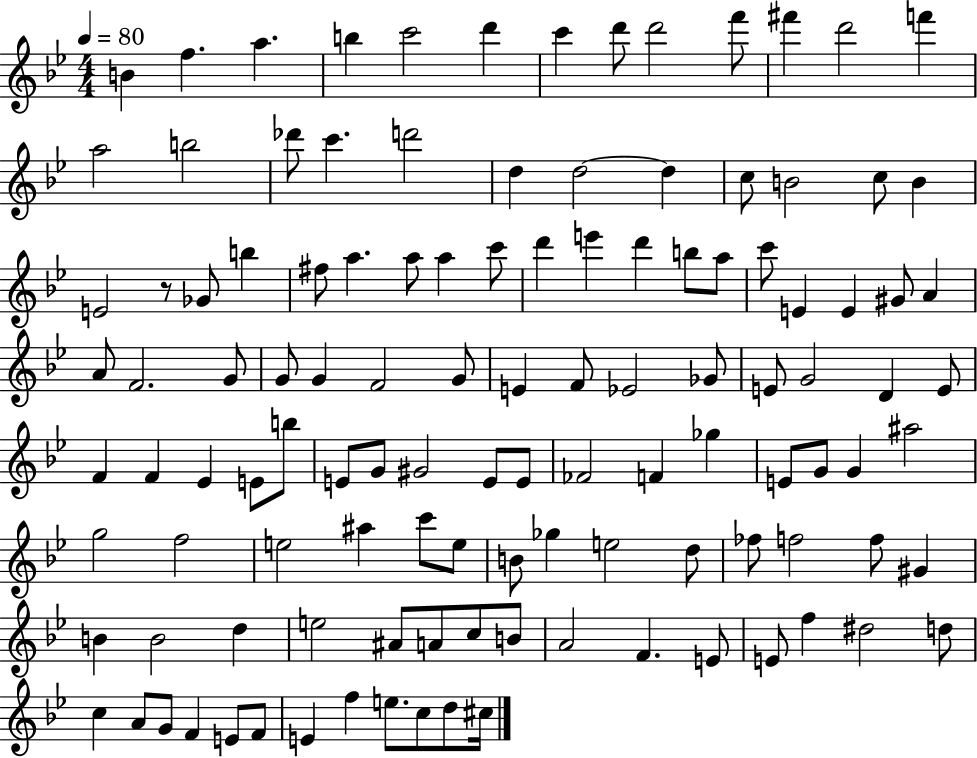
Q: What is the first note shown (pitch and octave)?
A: B4